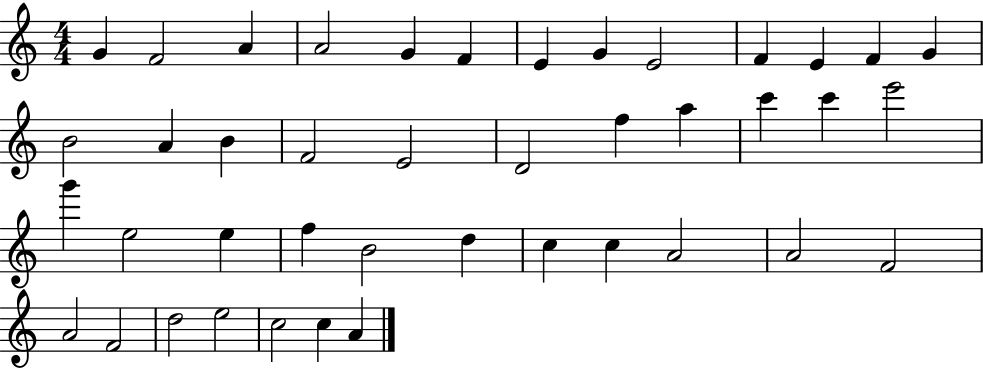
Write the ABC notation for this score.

X:1
T:
M:4/4
L:1/8
K:C
G2 F4 A2 | A4 G2 F2 | E2 G2 E4 | F2 E2 F2 G2 |
B4 A2 B2 | F4 E4 | D4 f2 a2 | c'2 c'2 e'4 |
g'2 e4 e2 | f2 B4 d2 | c2 c2 A4 | A4 F4 |
A4 F4 | d4 e4 | c4 c2 A2 |]